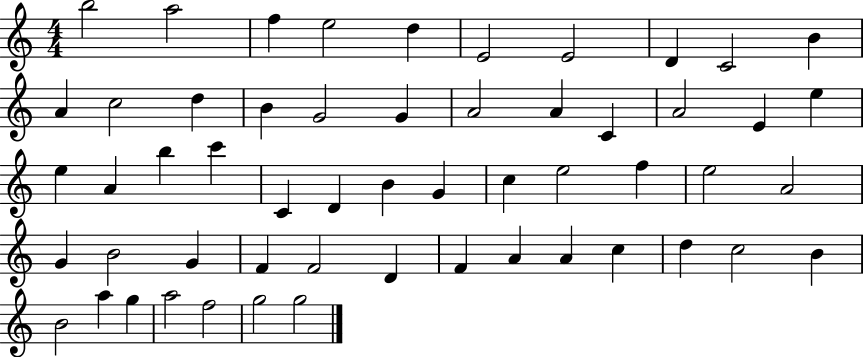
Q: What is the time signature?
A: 4/4